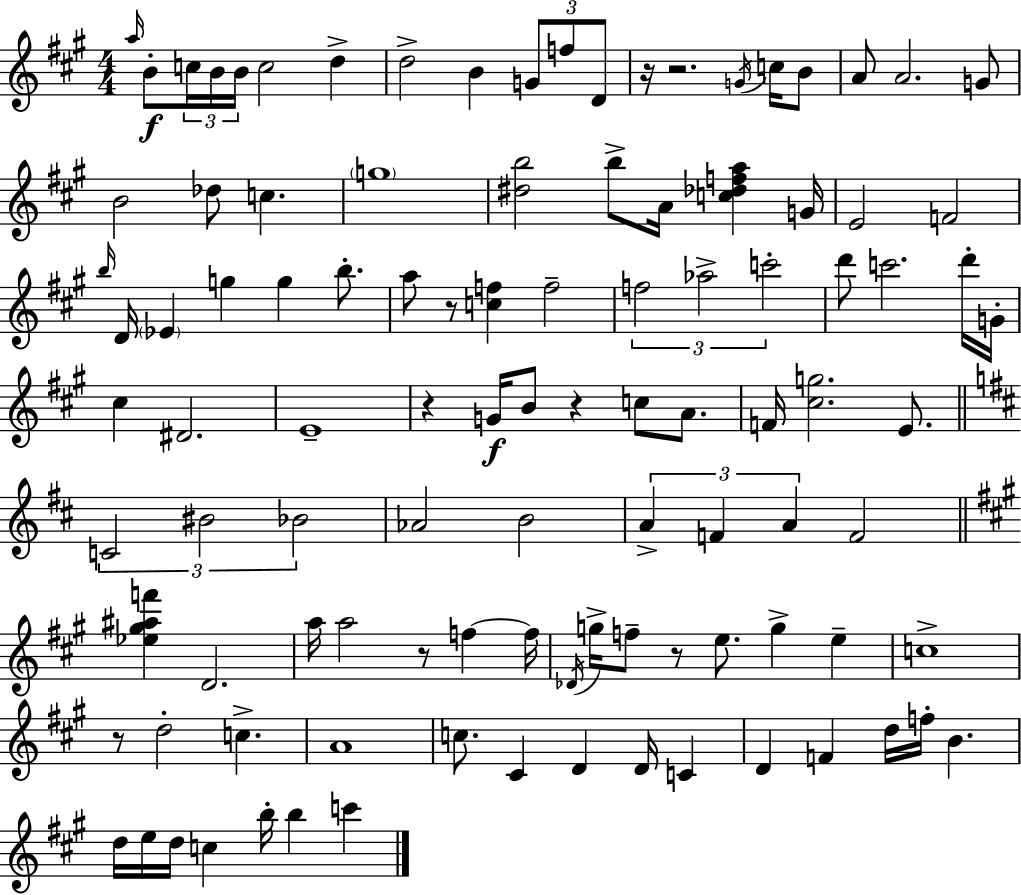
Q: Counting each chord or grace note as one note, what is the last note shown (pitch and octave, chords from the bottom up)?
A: C6